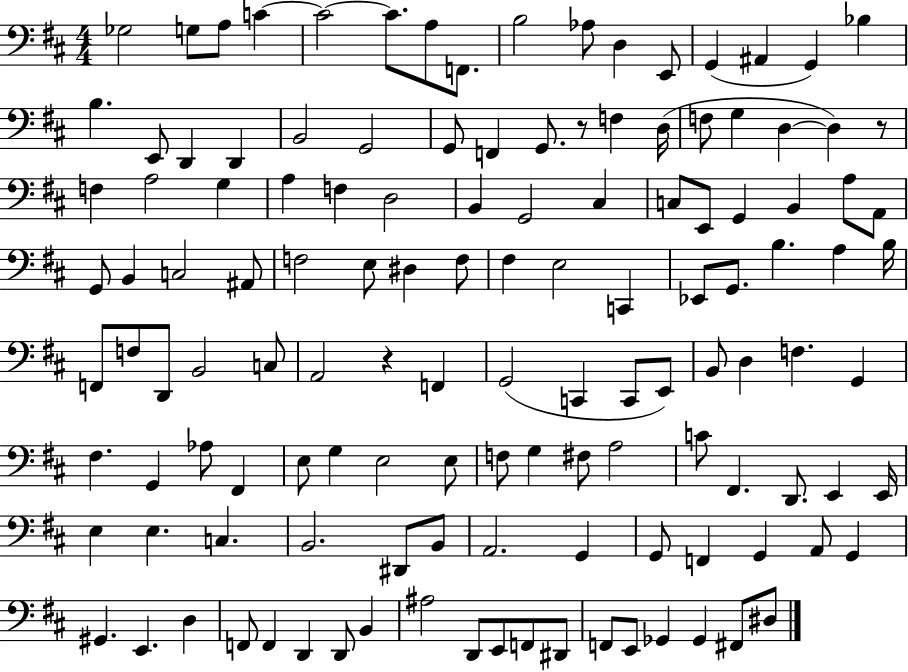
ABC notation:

X:1
T:
M:4/4
L:1/8
K:D clef=bass
_G,4 =G, A, =C2- | =C4- =C3/2 A, =F,,3/2 | B,4 _A, D,2 E,, | (G,,2 ^A,,2 G,,2) _B,2 |
B,3 E,, D,,2 D,,2 | B,,4 G,,4 | G,, =F,,2 G,,3/2 z =F,2 (D,/2 | =F, G,2 D,2- D,2) z |
=F,2 A,4 G,2 | A,2 =F,2 D,4 | B,,2 G,,4 C,2 | =C, E,, G,,2 B,,2 A, A,, |
G,, B,,2 =C,4 ^A,, | =F,4 E, ^D,2 =F, | F,2 E,4 =C,,2 | _E,, G,,3/2 B,3 A,2 B,/2 |
=F,, =F, D,, B,,4 =C, | A,,4 z2 =F,,2 | (G,,4 =C,,2 =C,, E,,) | B,, D,2 =F,3 G,,2 |
F,3 G,,2 _A, F,,2 | E, G,2 E,4 E, | =F, G,2 ^F, A,4 | =C F,,3 D,,3/2 E,,2 E,,/2 |
E,2 E,3 =C,3 | B,,6 ^D,, B,, | A,,6 G,,2 | G,, =F,,2 G,,2 A,, G,,2 |
^G,,3 E,,3 D,2 | =F,, =F,,2 D,,2 D,, B,,2 | ^A,4 D,, E,, =F,, ^D,, | =F,, E,, _G,,2 _G,,2 ^F,, ^D, |]